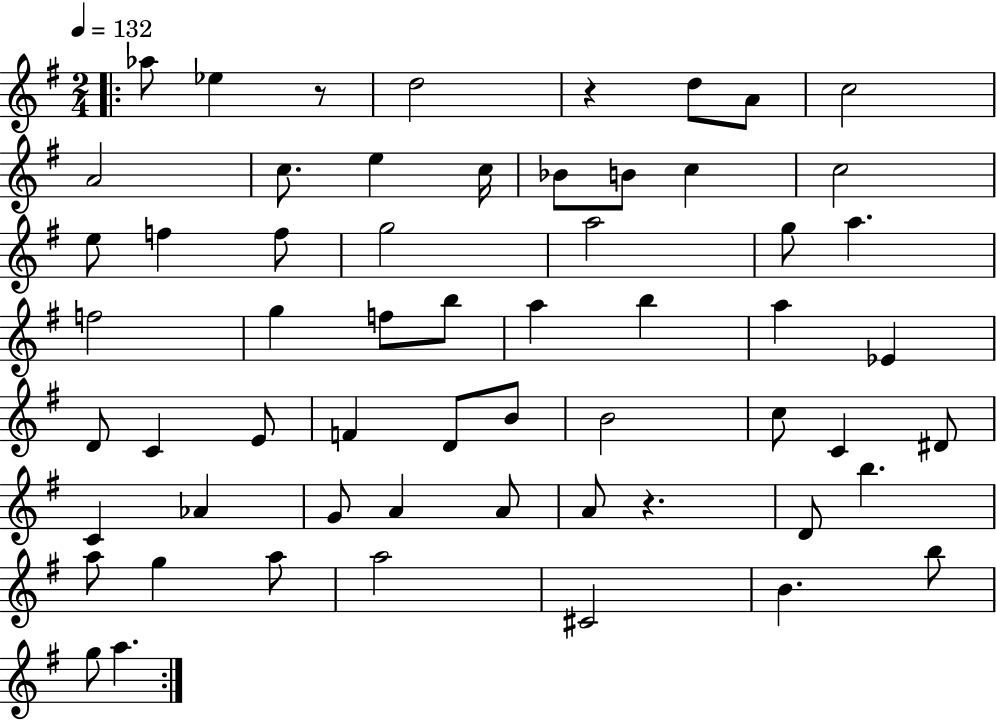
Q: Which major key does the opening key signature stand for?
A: G major